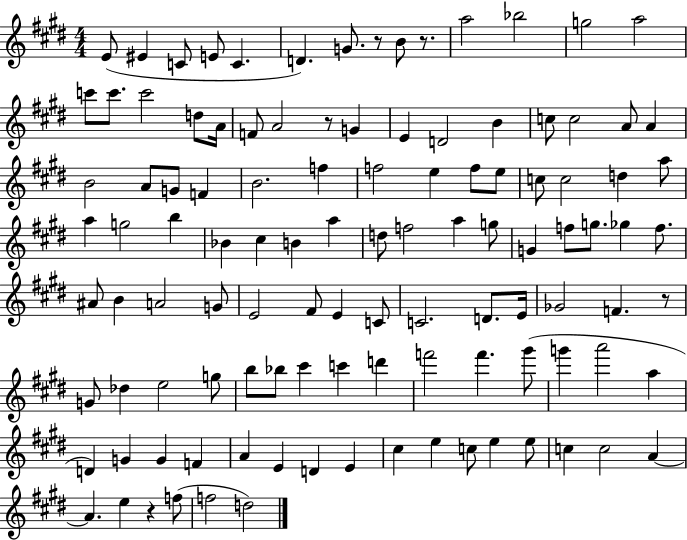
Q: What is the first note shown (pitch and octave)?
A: E4